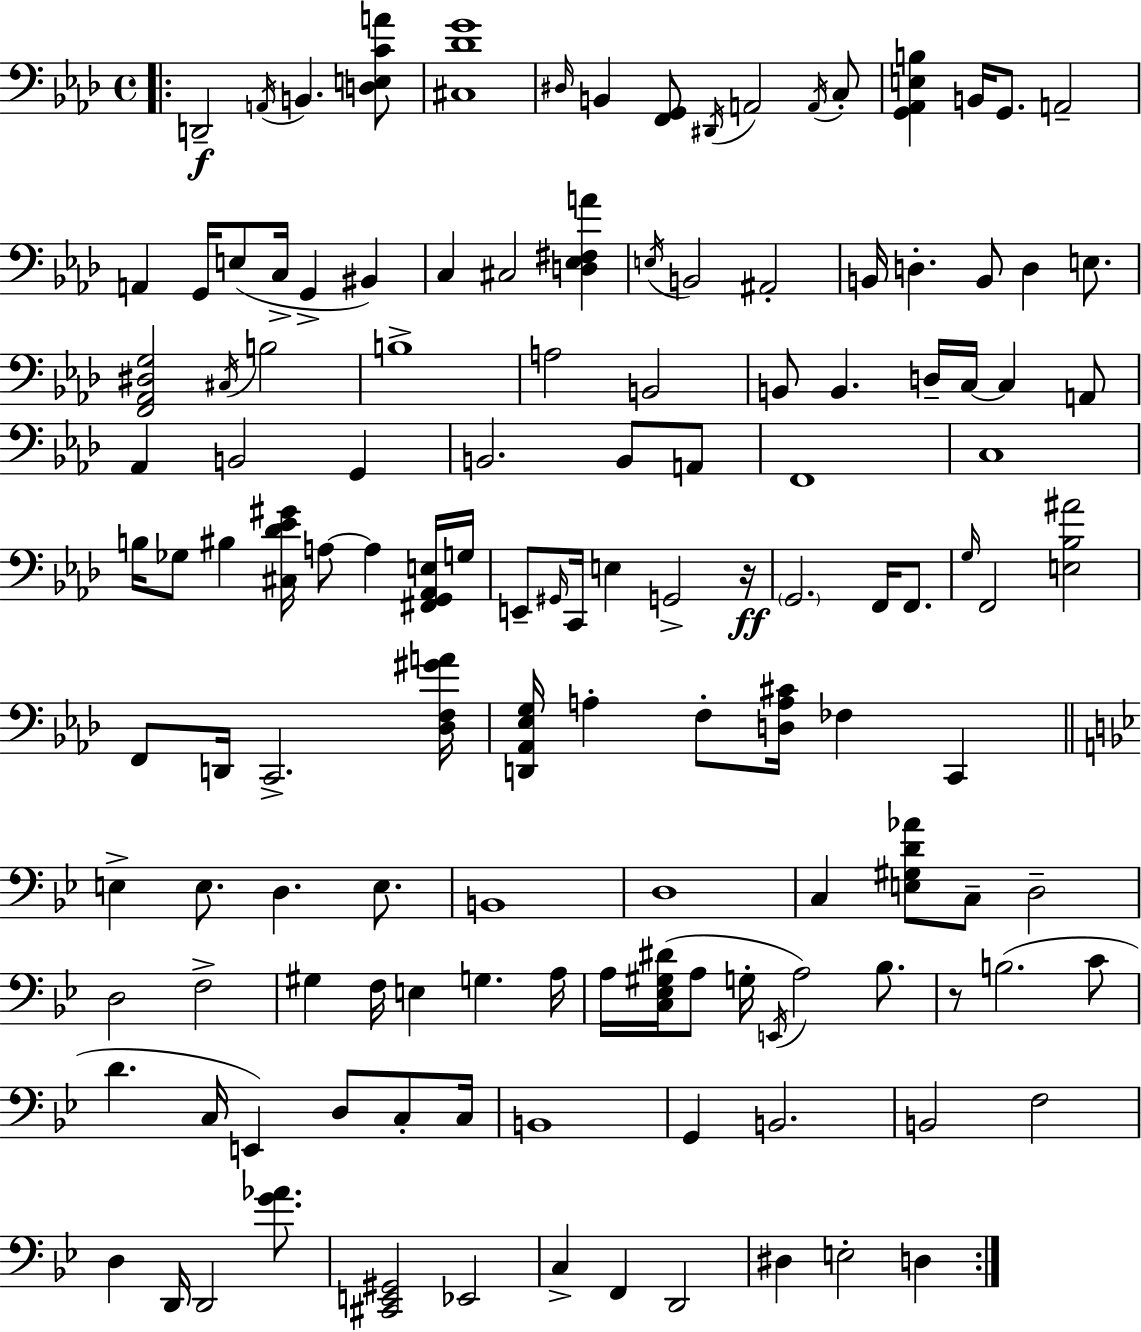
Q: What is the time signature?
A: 4/4